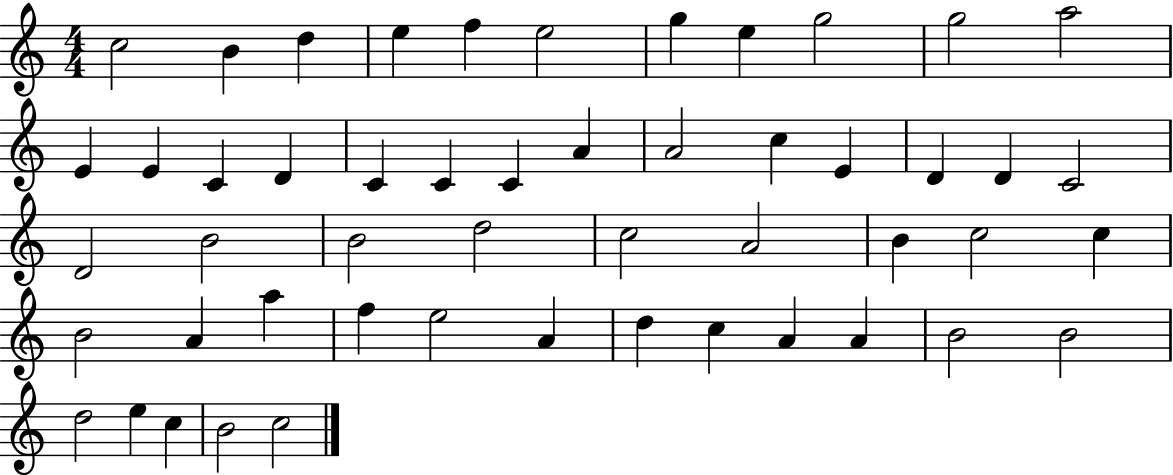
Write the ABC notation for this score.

X:1
T:
M:4/4
L:1/8
K:C
c4 B2 d2 | e2 f2 e4 | g2 e2 g4 | g4 a4 |
E2 E2 C2 D2 | C2 C2 C2 A2 | A4 c2 E2 | D2 D2 C4 |
D4 B4 | B4 d4 | c4 A4 | B2 c4 c2 |
B4 A2 a2 | f2 e4 A2 | d2 c2 A2 A2 | B4 B4 |
d4 e2 c2 | B4 c4 |]